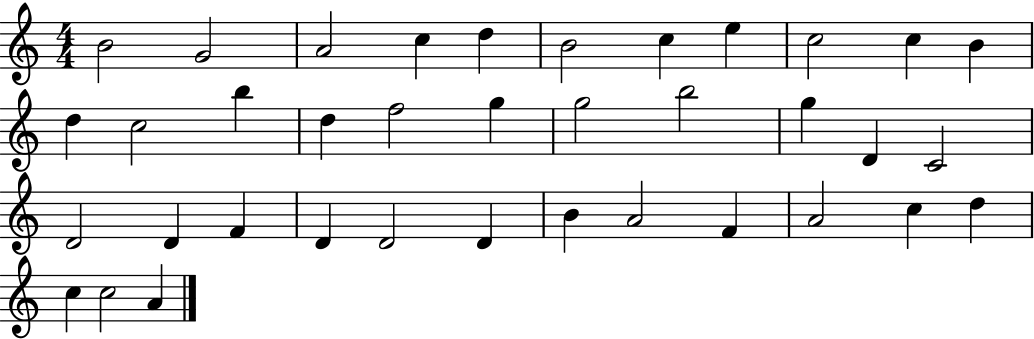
X:1
T:
M:4/4
L:1/8
K:C
B4 G4 | A4 c2 d2 | B4 c2 e2 | c4 c2 B2 |
d2 c4 b2 | d2 f4 g2 | g4 b4 | g2 D2 C4 |
D4 D2 F2 | D2 D4 D2 | B2 A4 F2 | A4 c2 d2 |
c2 c4 A2 |]